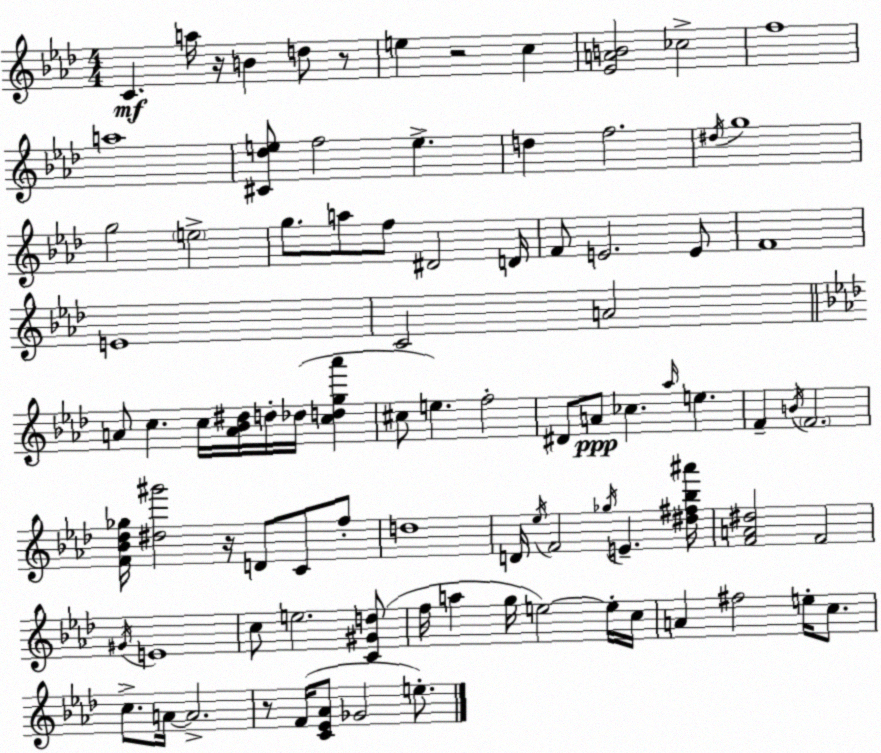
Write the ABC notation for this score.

X:1
T:
M:4/4
L:1/8
K:Fm
!mf!C3 =a/2 z/2 =B2 =d z | =e2 z4 c2 | [E=A=B]4 !accent!_c4 | f8 |
=a8 | [^Cd=e] f4 !accent!=e3 | =d2 f6 | {/^d/2} g8 |
g4 !accent!=e4 | g3/2 =a f ^D4 =D/2 | F =E6 =E | F8 |
=E8 | C4 =A4 ||
K:Ab
=A c3 c/2 [=AB^d]/2 .=d/2 (_d/2 [c=dg_a']2 | ^c =e3) .f4 | ^D !ppp!=A _c3 {_a/2} =e3 | !tenuto!F2 {/=B/2} F6 |
[FBd_g]/2 [^d^g']4 z/2 =D C .f | =d8 | =D/2 {/e/2} F4 {/_g/2} !tenuto!=E3 [^d^fb^a']/2 | [F=A^d]4 F4 |
{/^G/2} =E8 | c =e6 ([C^G=d] | f/2 =a2 g/2 =e4-) .=e/2 c/2 | =A2 ^f4 .=e/2 c3/2 |
!accent!c3/2 =A/2- !accent!=A6 | z (F/2 [CEA] _G4 .=e3/2) |]